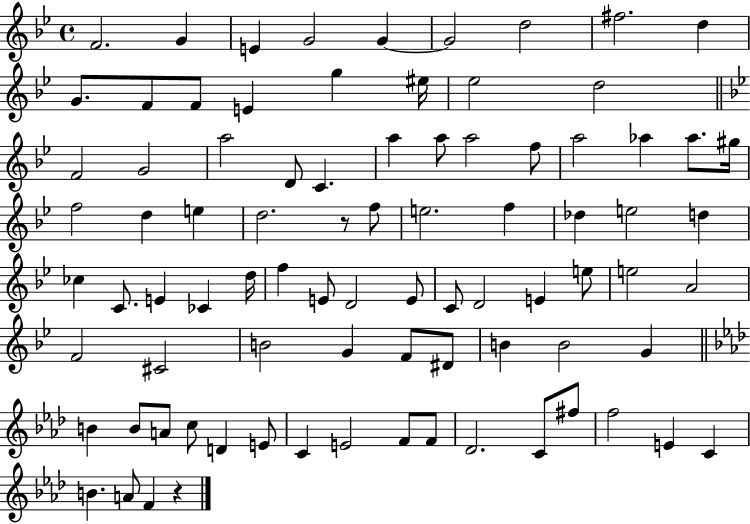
F4/h. G4/q E4/q G4/h G4/q G4/h D5/h F#5/h. D5/q G4/e. F4/e F4/e E4/q G5/q E#5/s Eb5/h D5/h F4/h G4/h A5/h D4/e C4/q. A5/q A5/e A5/h F5/e A5/h Ab5/q Ab5/e. G#5/s F5/h D5/q E5/q D5/h. R/e F5/e E5/h. F5/q Db5/q E5/h D5/q Cb5/q C4/e. E4/q Cb4/q D5/s F5/q E4/e D4/h E4/e C4/e D4/h E4/q E5/e E5/h A4/h F4/h C#4/h B4/h G4/q F4/e D#4/e B4/q B4/h G4/q B4/q B4/e A4/e C5/e D4/q E4/e C4/q E4/h F4/e F4/e Db4/h. C4/e F#5/e F5/h E4/q C4/q B4/q. A4/e F4/q R/q